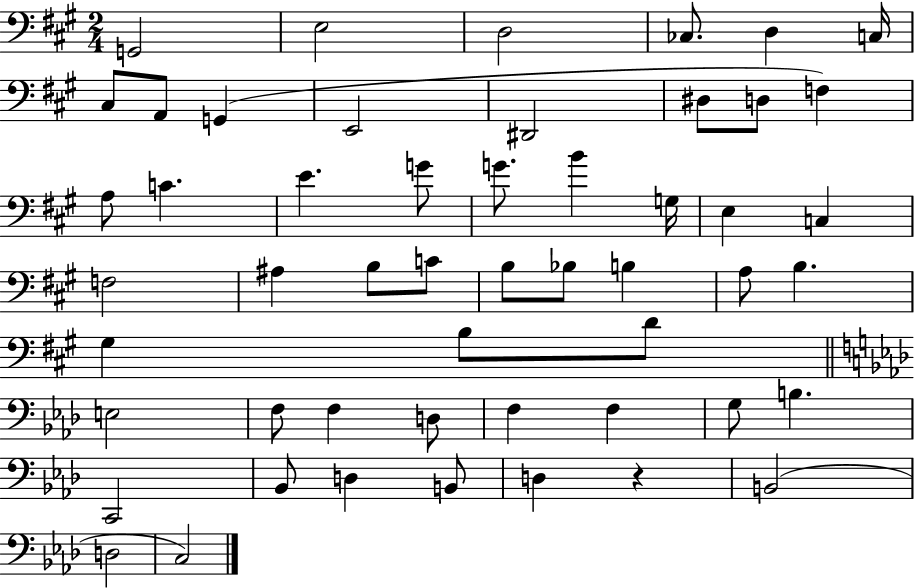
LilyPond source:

{
  \clef bass
  \numericTimeSignature
  \time 2/4
  \key a \major
  g,2 | e2 | d2 | ces8. d4 c16 | \break cis8 a,8 g,4( | e,2 | dis,2 | dis8 d8 f4) | \break a8 c'4. | e'4. g'8 | g'8. b'4 g16 | e4 c4 | \break f2 | ais4 b8 c'8 | b8 bes8 b4 | a8 b4. | \break gis4 b8 d'8 | \bar "||" \break \key aes \major e2 | f8 f4 d8 | f4 f4 | g8 b4. | \break c,2 | bes,8 d4 b,8 | d4 r4 | b,2( | \break d2 | c2) | \bar "|."
}